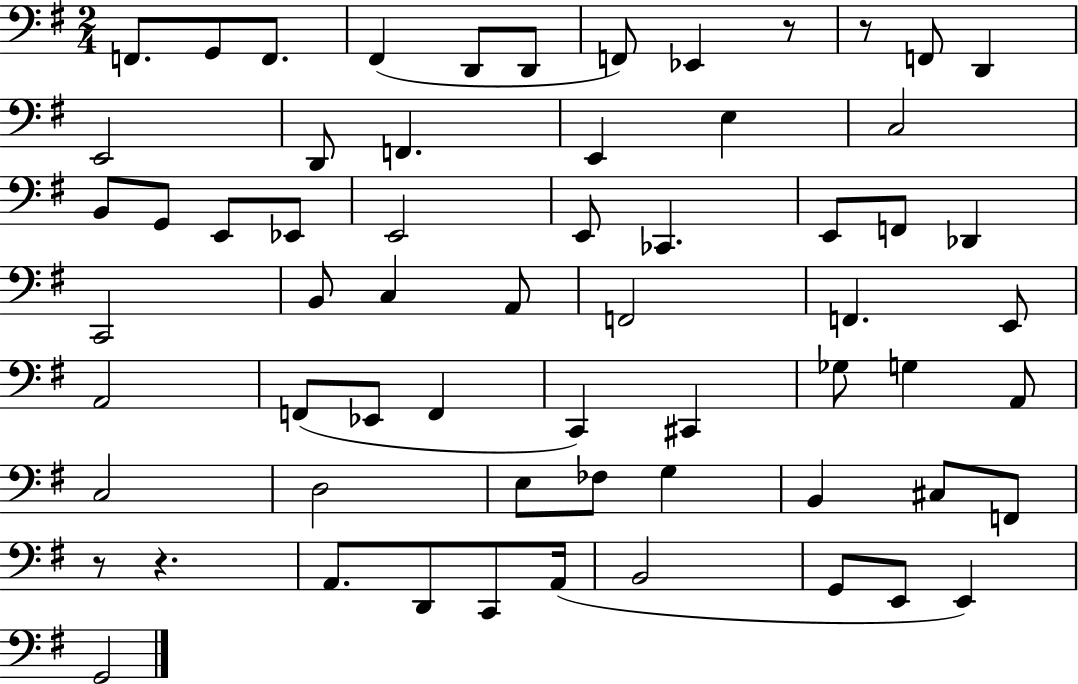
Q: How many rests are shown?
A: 4